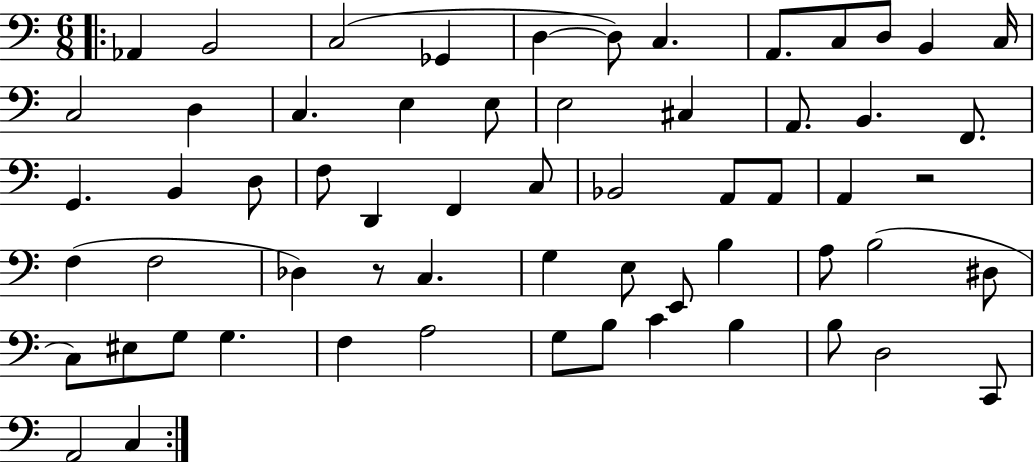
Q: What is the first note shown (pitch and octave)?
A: Ab2